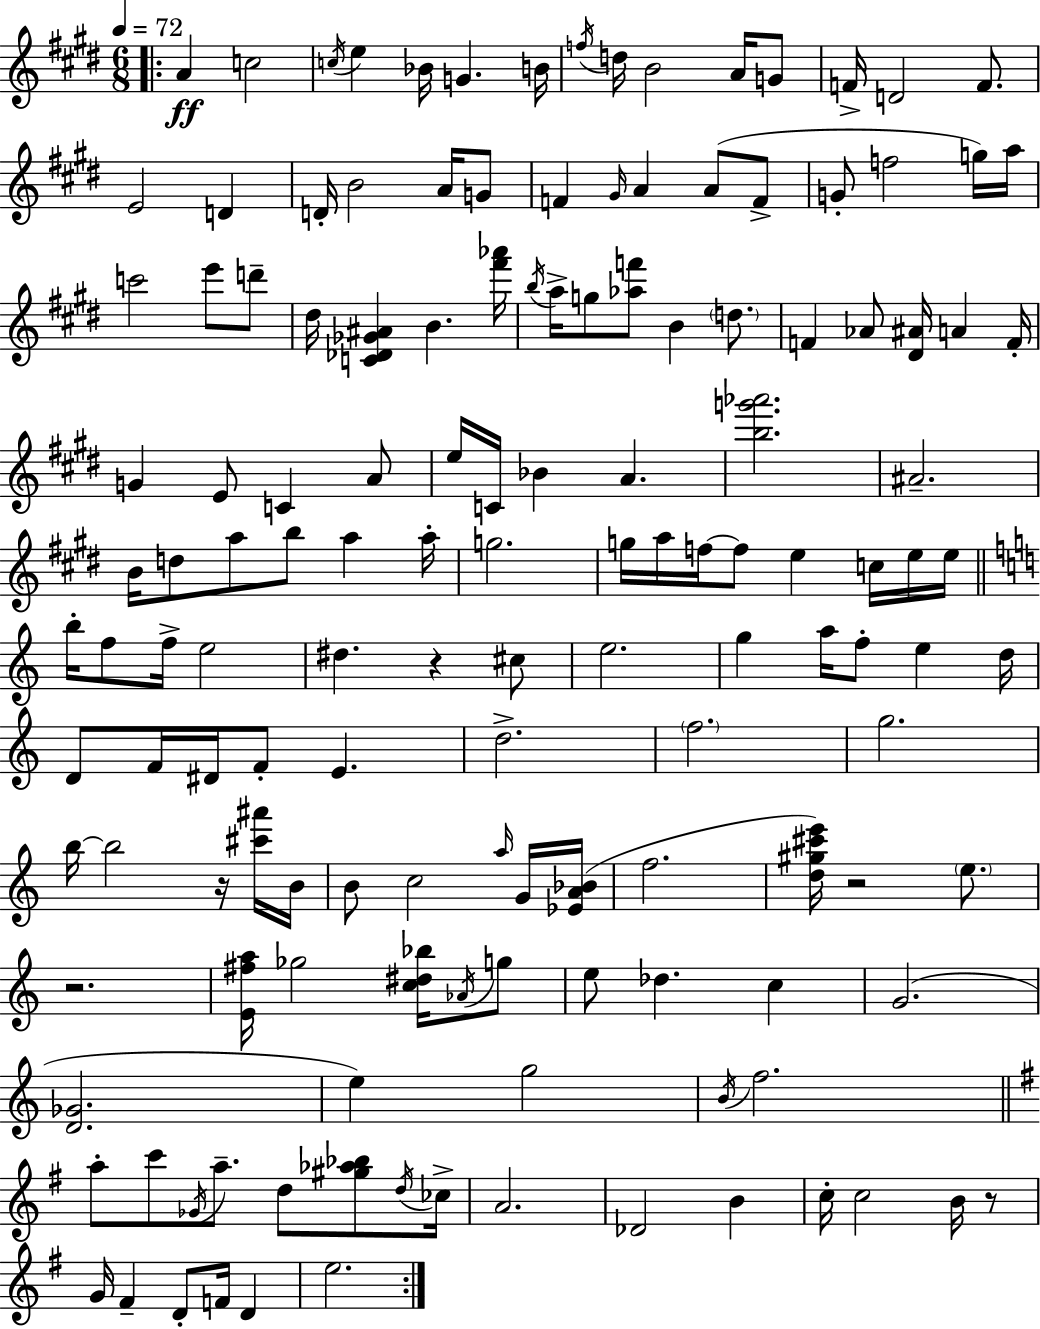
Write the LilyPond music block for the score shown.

{
  \clef treble
  \numericTimeSignature
  \time 6/8
  \key e \major
  \tempo 4 = 72
  \repeat volta 2 { \bar ".|:" a'4\ff c''2 | \acciaccatura { c''16 } e''4 bes'16 g'4. b'16 | \acciaccatura { f''16 } d''16 b'2 a'16 g'8 | f'16-> d'2 f'8. | \break e'2 d'4 | d'16-. b'2 a'16 g'8 | f'4 \grace { gis'16 } a'4 a'8( f'8-> | g'8-. f''2 g''16) a''16 | \break c'''2 e'''8 d'''8-- | dis''16 <c' des' ges' ais'>4 b'4. <fis''' aes'''>16 | \acciaccatura { b''16 } a''16-> g''8 <aes'' f'''>8 b'4 \parenthesize d''8. | f'4 aes'8 <dis' ais'>16 a'4 f'16-. | \break g'4 e'8 c'4 a'8 | e''16 c'16 bes'4 a'4. | <b'' g''' aes'''>2. | ais'2.-- | \break b'16 d''8 a''8 b''8 a''4 a''16-. | g''2. | g''16 a''16 f''16~ f''8 e''4 c''16 e''16 e''16 | \bar "||" \break \key c \major b''16-. f''8 f''16-> e''2 | dis''4. r4 cis''8 | e''2. | g''4 a''16 f''8-. e''4 d''16 | \break d'8 f'16 dis'16 f'8-. e'4. | d''2.-> | \parenthesize f''2. | g''2. | \break b''16~ b''2 r16 <cis''' ais'''>16 b'16 | b'8 c''2 \grace { a''16 } g'16 <ees' a' bes'>16( | f''2. | <d'' gis'' cis''' e'''>16) r2 \parenthesize e''8. | \break r2. | <e' fis'' a''>16 ges''2 <c'' dis'' bes''>16 \acciaccatura { aes'16 } g''8 | e''8 des''4. c''4 | g'2.( | \break <d' ges'>2. | e''4) g''2 | \acciaccatura { b'16 } f''2. | \bar "||" \break \key g \major a''8-. c'''8 \acciaccatura { ges'16 } a''8.-- d''8 <gis'' aes'' bes''>8 \acciaccatura { d''16 } ces''16-> | a'2. | des'2 b'4 | c''16-. c''2 b'16 r8 | \break g'16 fis'4-- d'8-. f'16 d'4 | e''2. | }
}